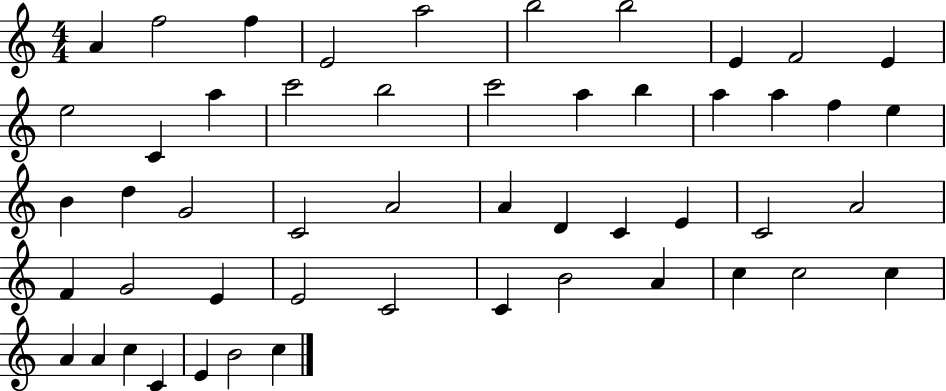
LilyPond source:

{
  \clef treble
  \numericTimeSignature
  \time 4/4
  \key c \major
  a'4 f''2 f''4 | e'2 a''2 | b''2 b''2 | e'4 f'2 e'4 | \break e''2 c'4 a''4 | c'''2 b''2 | c'''2 a''4 b''4 | a''4 a''4 f''4 e''4 | \break b'4 d''4 g'2 | c'2 a'2 | a'4 d'4 c'4 e'4 | c'2 a'2 | \break f'4 g'2 e'4 | e'2 c'2 | c'4 b'2 a'4 | c''4 c''2 c''4 | \break a'4 a'4 c''4 c'4 | e'4 b'2 c''4 | \bar "|."
}